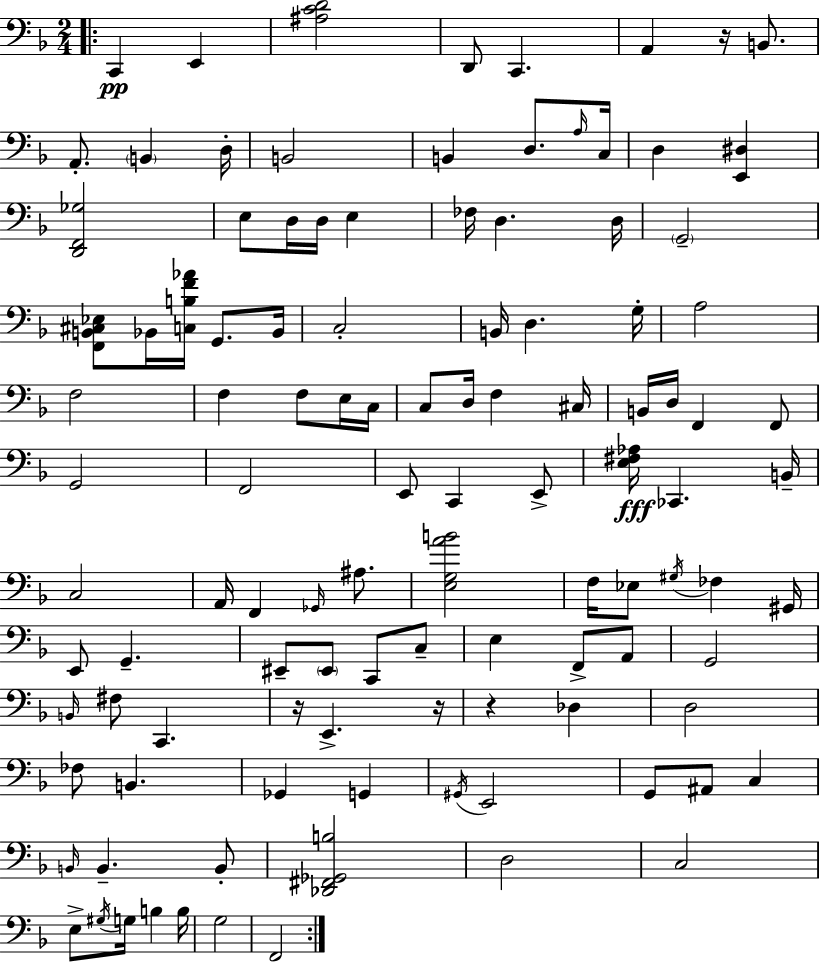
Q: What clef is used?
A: bass